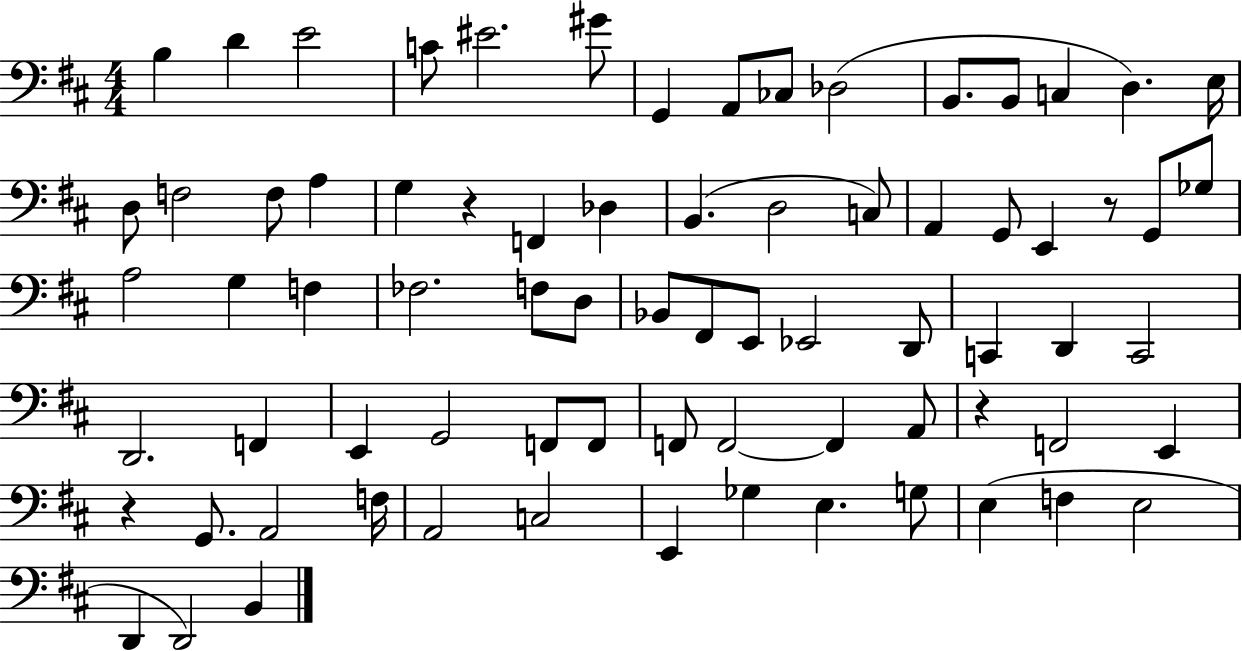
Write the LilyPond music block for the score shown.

{
  \clef bass
  \numericTimeSignature
  \time 4/4
  \key d \major
  b4 d'4 e'2 | c'8 eis'2. gis'8 | g,4 a,8 ces8 des2( | b,8. b,8 c4 d4.) e16 | \break d8 f2 f8 a4 | g4 r4 f,4 des4 | b,4.( d2 c8) | a,4 g,8 e,4 r8 g,8 ges8 | \break a2 g4 f4 | fes2. f8 d8 | bes,8 fis,8 e,8 ees,2 d,8 | c,4 d,4 c,2 | \break d,2. f,4 | e,4 g,2 f,8 f,8 | f,8 f,2~ f,4 a,8 | r4 f,2 e,4 | \break r4 g,8. a,2 f16 | a,2 c2 | e,4 ges4 e4. g8 | e4( f4 e2 | \break d,4 d,2) b,4 | \bar "|."
}